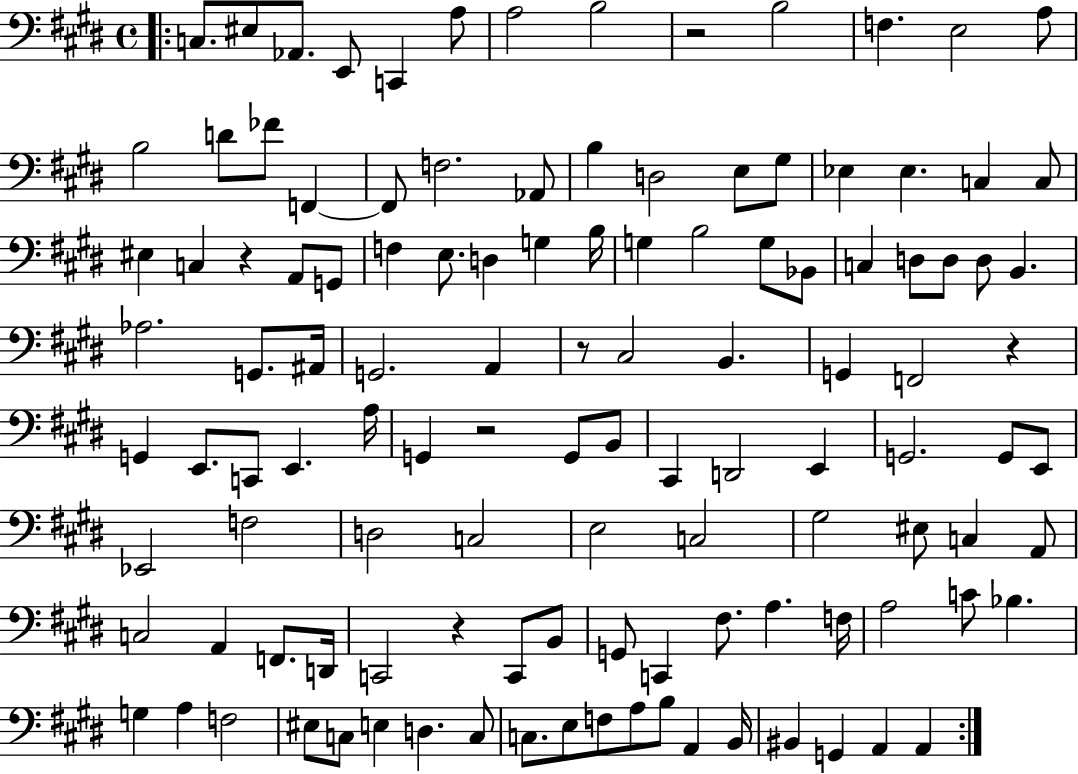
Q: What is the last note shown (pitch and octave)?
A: A2